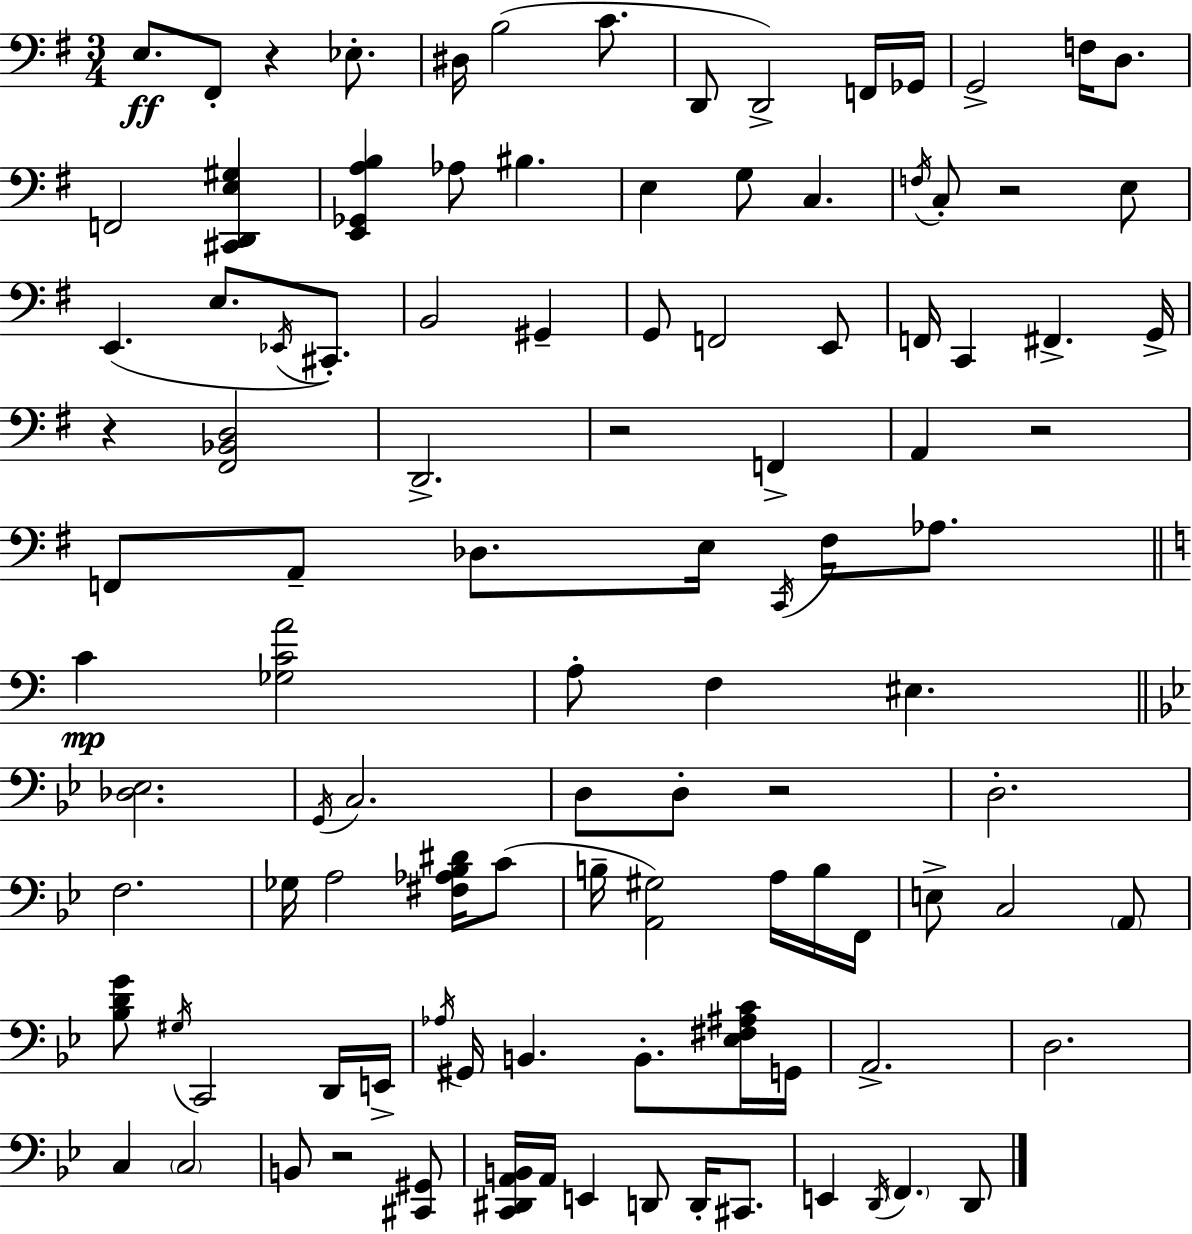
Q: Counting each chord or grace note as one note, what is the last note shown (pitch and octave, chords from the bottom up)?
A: D2